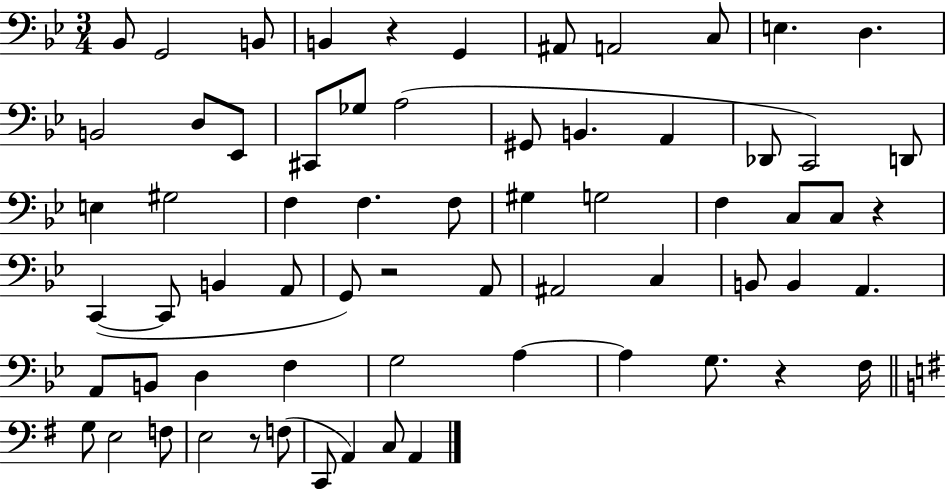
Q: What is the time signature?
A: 3/4